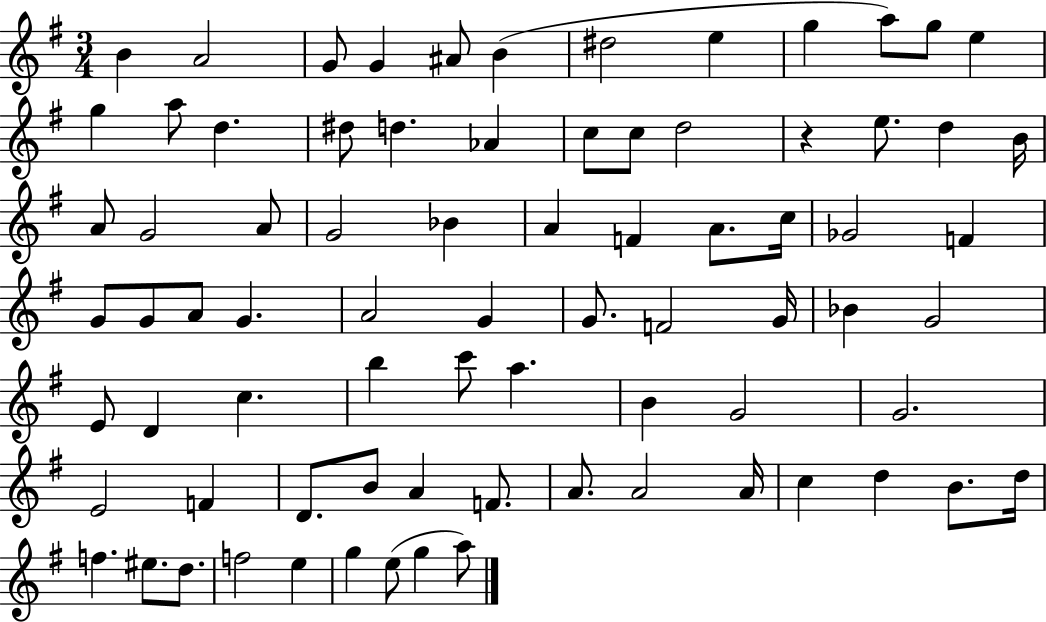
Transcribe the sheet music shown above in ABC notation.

X:1
T:
M:3/4
L:1/8
K:G
B2 A4 | G G2 ^A (B2 | ^d4 e2 | g2 a) g e2 |
g2 a d3 | ^d =d3 _A2 | c c d4 | z2 e3/2 d2 B/2 |
A G4 A | G4 _B2 | A2 =F2 A3/2 c/2 | _G4 =F2 |
G G A G3 | A4 G2 | G3/2 =F4 G/2 | _B2 G4 |
E D2 c3 | b2 c' a3 | B2 G4 | G6 |
E4 =F2 | D3/2 B A2 =F3/2 | A3/2 A4 A/2 | c2 d2 B3/2 d/2 |
=f3 ^e3/2 d3/2 | =f4 e2 | g2 (e g2 a) |]